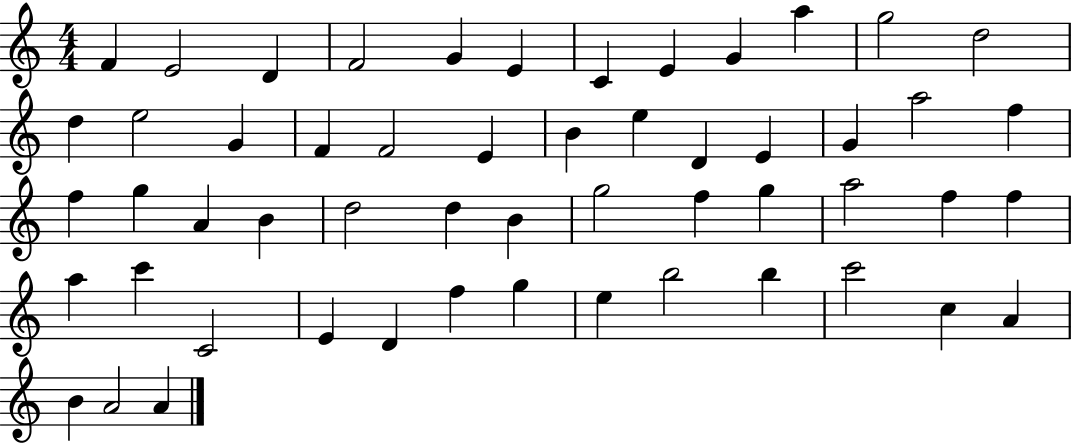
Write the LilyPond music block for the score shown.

{
  \clef treble
  \numericTimeSignature
  \time 4/4
  \key c \major
  f'4 e'2 d'4 | f'2 g'4 e'4 | c'4 e'4 g'4 a''4 | g''2 d''2 | \break d''4 e''2 g'4 | f'4 f'2 e'4 | b'4 e''4 d'4 e'4 | g'4 a''2 f''4 | \break f''4 g''4 a'4 b'4 | d''2 d''4 b'4 | g''2 f''4 g''4 | a''2 f''4 f''4 | \break a''4 c'''4 c'2 | e'4 d'4 f''4 g''4 | e''4 b''2 b''4 | c'''2 c''4 a'4 | \break b'4 a'2 a'4 | \bar "|."
}